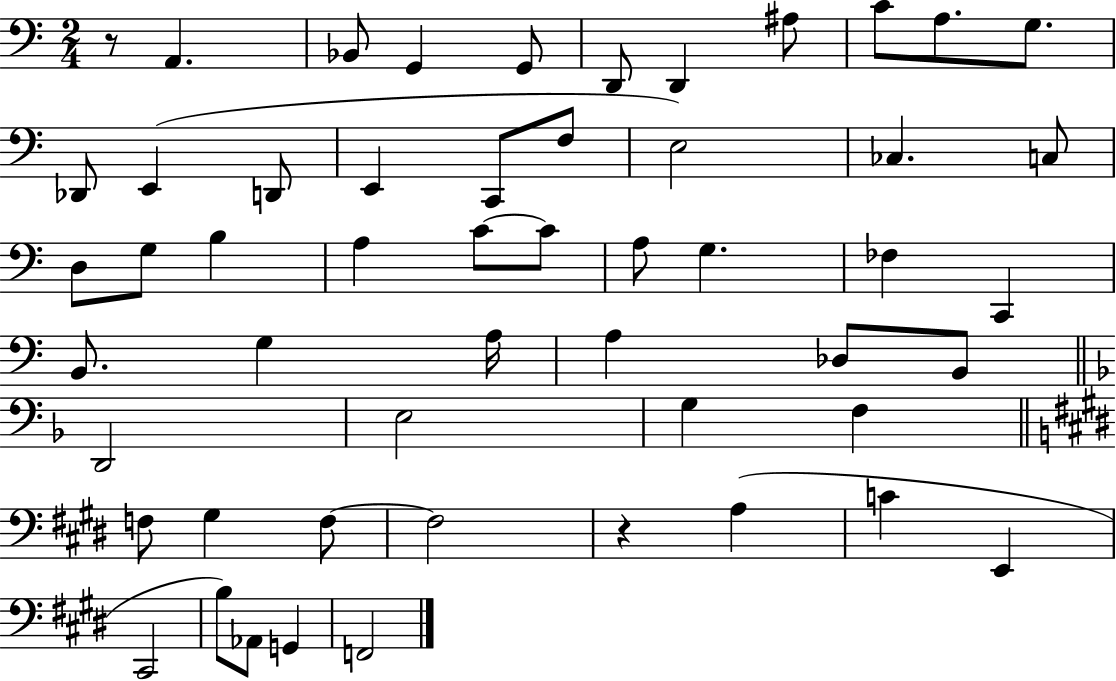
R/e A2/q. Bb2/e G2/q G2/e D2/e D2/q A#3/e C4/e A3/e. G3/e. Db2/e E2/q D2/e E2/q C2/e F3/e E3/h Cb3/q. C3/e D3/e G3/e B3/q A3/q C4/e C4/e A3/e G3/q. Fb3/q C2/q B2/e. G3/q A3/s A3/q Db3/e B2/e D2/h E3/h G3/q F3/q F3/e G#3/q F3/e F3/h R/q A3/q C4/q E2/q C#2/h B3/e Ab2/e G2/q F2/h